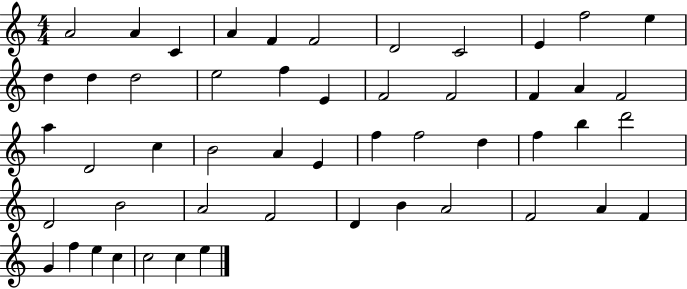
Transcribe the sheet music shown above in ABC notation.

X:1
T:
M:4/4
L:1/8
K:C
A4 A2 C2 | A2 F2 F4 | D4 C4 | E2 f4 e2 |
d2 d2 d4 | e4 f2 E2 | F4 F4 | F2 A2 F4 |
a2 D4 c2 | B4 A2 E2 | f2 f4 d2 | f2 b2 d'4 |
D4 B4 | A4 F4 | D2 B2 A4 | F4 A2 F2 |
G2 f2 e2 c2 | c4 c2 e2 |]